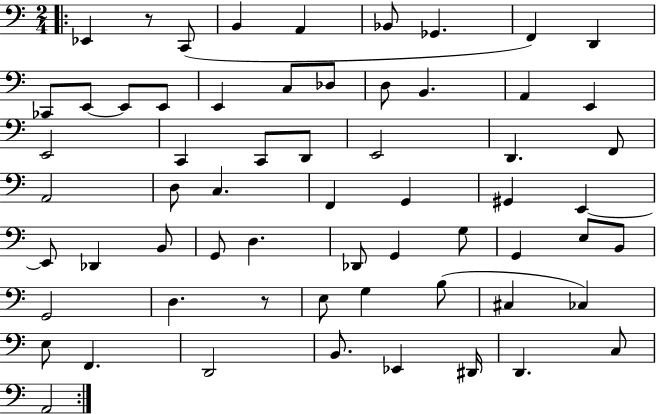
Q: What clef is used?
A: bass